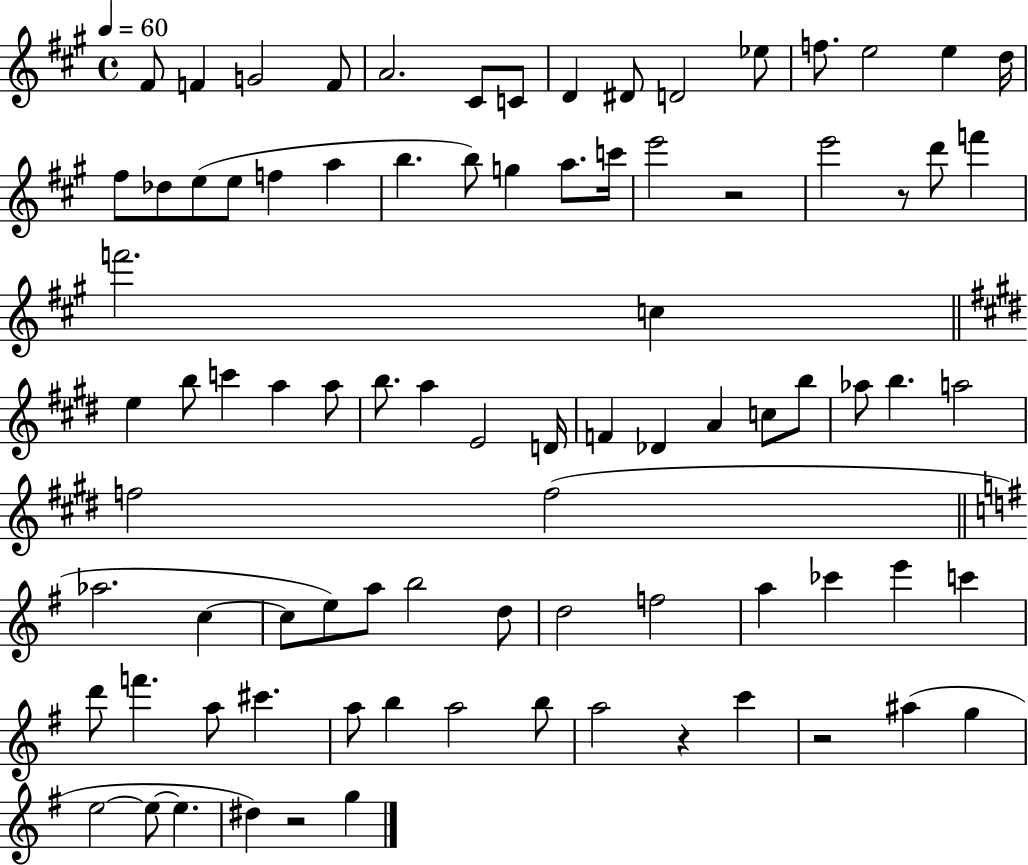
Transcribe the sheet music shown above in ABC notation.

X:1
T:
M:C
L:1/8
Q:1/4=60
K:A
F =F2 =G4 =F | A6 C =C | D2 ^D =D4 _e | =f3/2 e4 e2 d/2 |
f _d (e e =f2 a2 | b3 b) =g2 a3/2 =c'/2 | e'4 z4 | e'4 z d' =f'2 |
=f'6 =c2 ||
K:E
e2 b =c'2 a2 a | b3/2 a2 E4 =D/2 | =F2 _D2 A2 =c b | _a b3 =a4 |
=f4 (=f4 ||
K:Em
_a6 c2- | c e) a b4 d | d4 =f4 | a2 _c'2 e'2 =c'2 |
d' =f'3 a ^c'3 | a b2 a4 b | a4 z2 c'2 | z4 (^a2 g2 |
e4- e- e3 | ^d2) z4 g2 |]